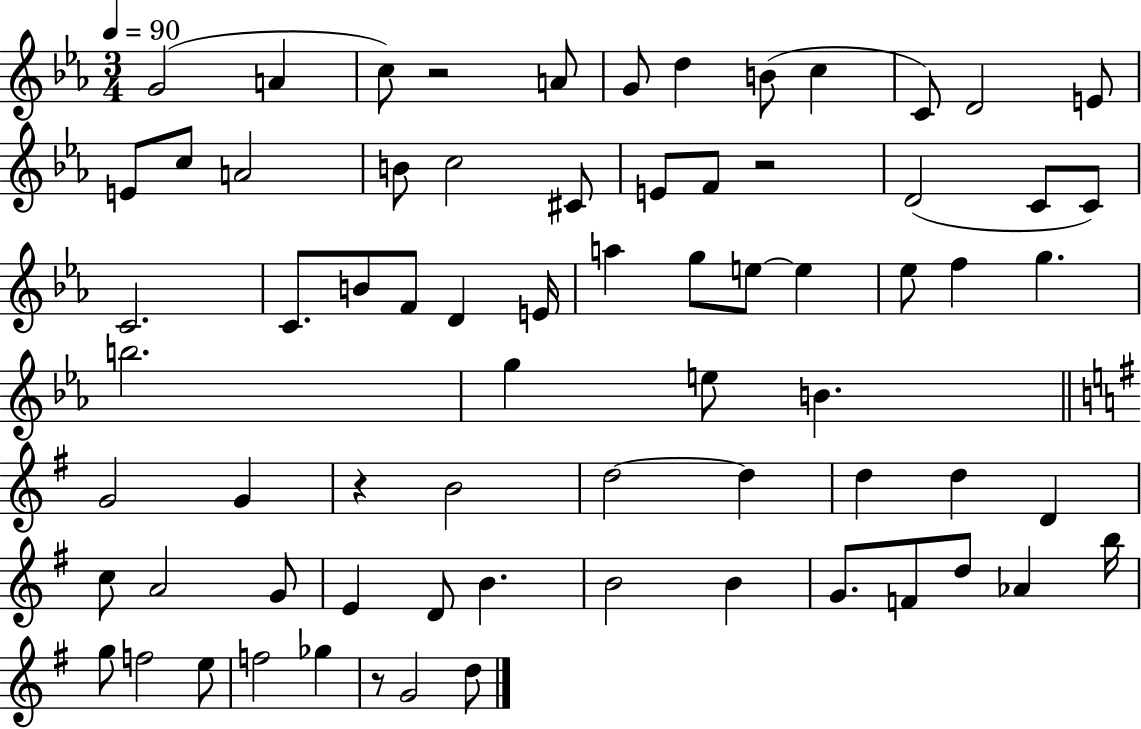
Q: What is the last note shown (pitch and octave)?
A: D5